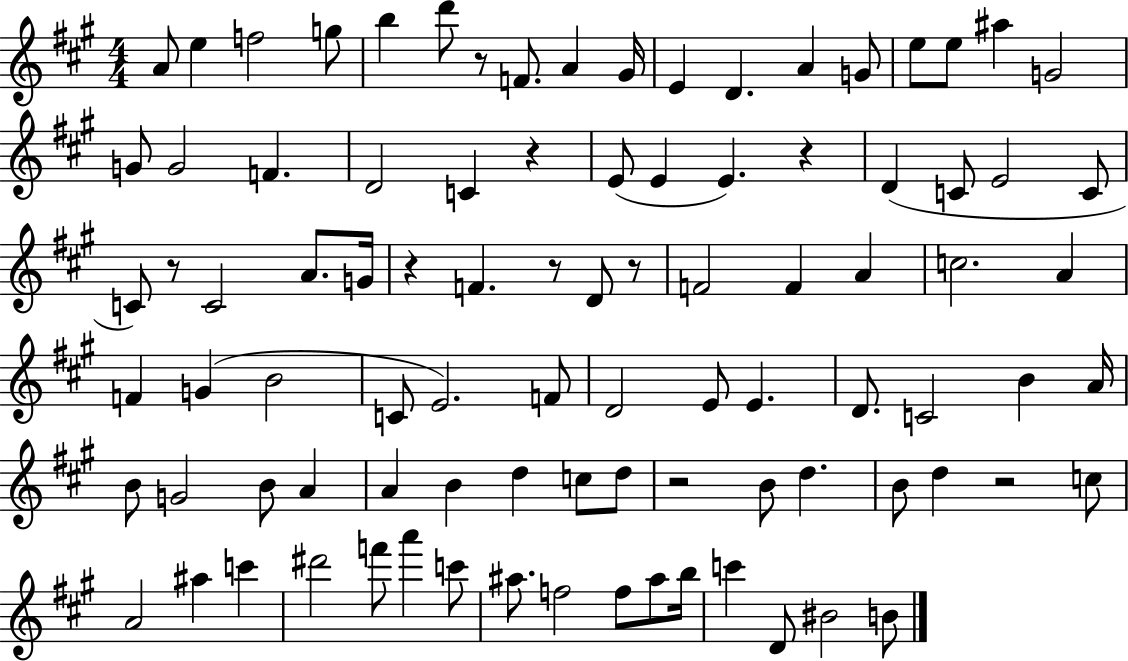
A4/e E5/q F5/h G5/e B5/q D6/e R/e F4/e. A4/q G#4/s E4/q D4/q. A4/q G4/e E5/e E5/e A#5/q G4/h G4/e G4/h F4/q. D4/h C4/q R/q E4/e E4/q E4/q. R/q D4/q C4/e E4/h C4/e C4/e R/e C4/h A4/e. G4/s R/q F4/q. R/e D4/e R/e F4/h F4/q A4/q C5/h. A4/q F4/q G4/q B4/h C4/e E4/h. F4/e D4/h E4/e E4/q. D4/e. C4/h B4/q A4/s B4/e G4/h B4/e A4/q A4/q B4/q D5/q C5/e D5/e R/h B4/e D5/q. B4/e D5/q R/h C5/e A4/h A#5/q C6/q D#6/h F6/e A6/q C6/e A#5/e. F5/h F5/e A#5/e B5/s C6/q D4/e B#4/h B4/e